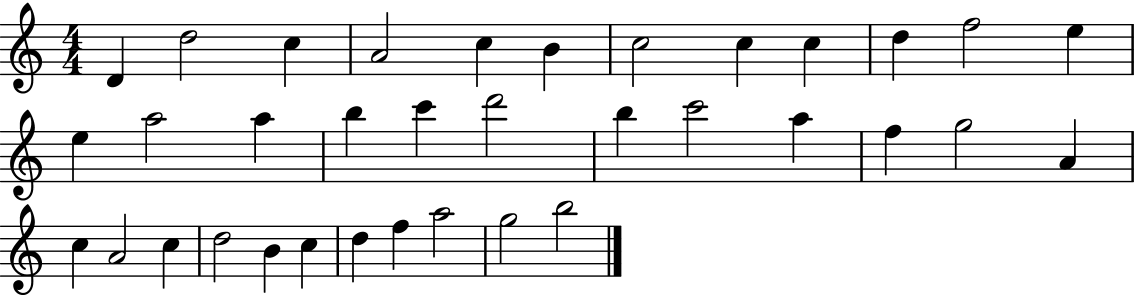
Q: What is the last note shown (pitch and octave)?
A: B5